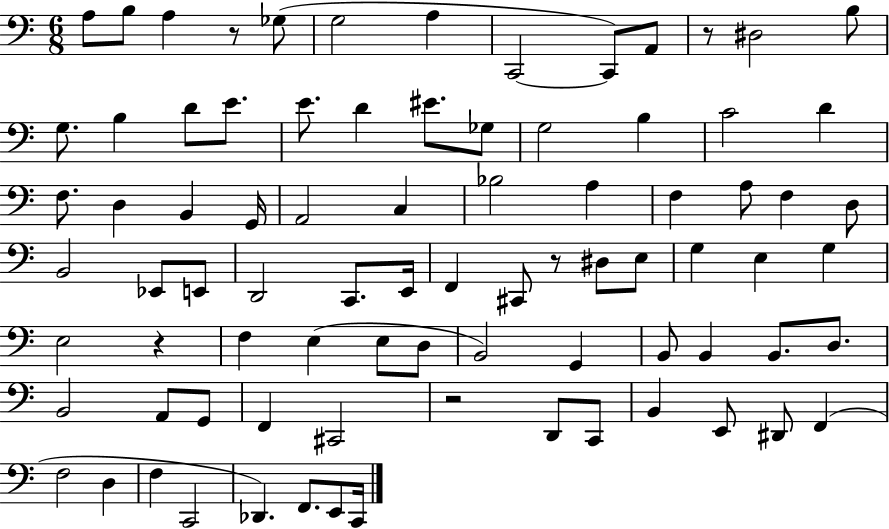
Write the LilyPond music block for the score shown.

{
  \clef bass
  \numericTimeSignature
  \time 6/8
  \key c \major
  a8 b8 a4 r8 ges8( | g2 a4 | c,2~ c,8) a,8 | r8 dis2 b8 | \break g8. b4 d'8 e'8. | e'8. d'4 eis'8. ges8 | g2 b4 | c'2 d'4 | \break f8. d4 b,4 g,16 | a,2 c4 | bes2 a4 | f4 a8 f4 d8 | \break b,2 ees,8 e,8 | d,2 c,8. e,16 | f,4 cis,8 r8 dis8 e8 | g4 e4 g4 | \break e2 r4 | f4 e4( e8 d8 | b,2) g,4 | b,8 b,4 b,8. d8. | \break b,2 a,8 g,8 | f,4 cis,2 | r2 d,8 c,8 | b,4 e,8 dis,8 f,4( | \break f2 d4 | f4 c,2 | des,4.) f,8. e,8 c,16 | \bar "|."
}